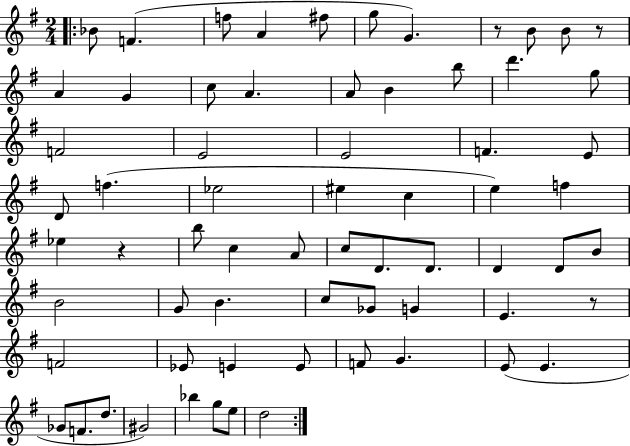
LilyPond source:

{
  \clef treble
  \numericTimeSignature
  \time 2/4
  \key g \major
  \repeat volta 2 { \bar ".|:" bes'8 f'4.( | f''8 a'4 fis''8 | g''8 g'4.) | r8 b'8 b'8 r8 | \break a'4 g'4 | c''8 a'4. | a'8 b'4 b''8 | d'''4. g''8 | \break f'2 | e'2 | e'2 | f'4. e'8 | \break d'8 f''4.( | ees''2 | eis''4 c''4 | e''4) f''4 | \break ees''4 r4 | b''8 c''4 a'8 | c''8 d'8. d'8. | d'4 d'8 b'8 | \break b'2 | g'8 b'4. | c''8 ges'8 g'4 | e'4. r8 | \break f'2 | ees'8 e'4 e'8 | f'8 g'4. | e'8( e'4. | \break ges'8 f'8. d''8. | gis'2) | bes''4 g''8 e''8 | d''2 | \break }
}